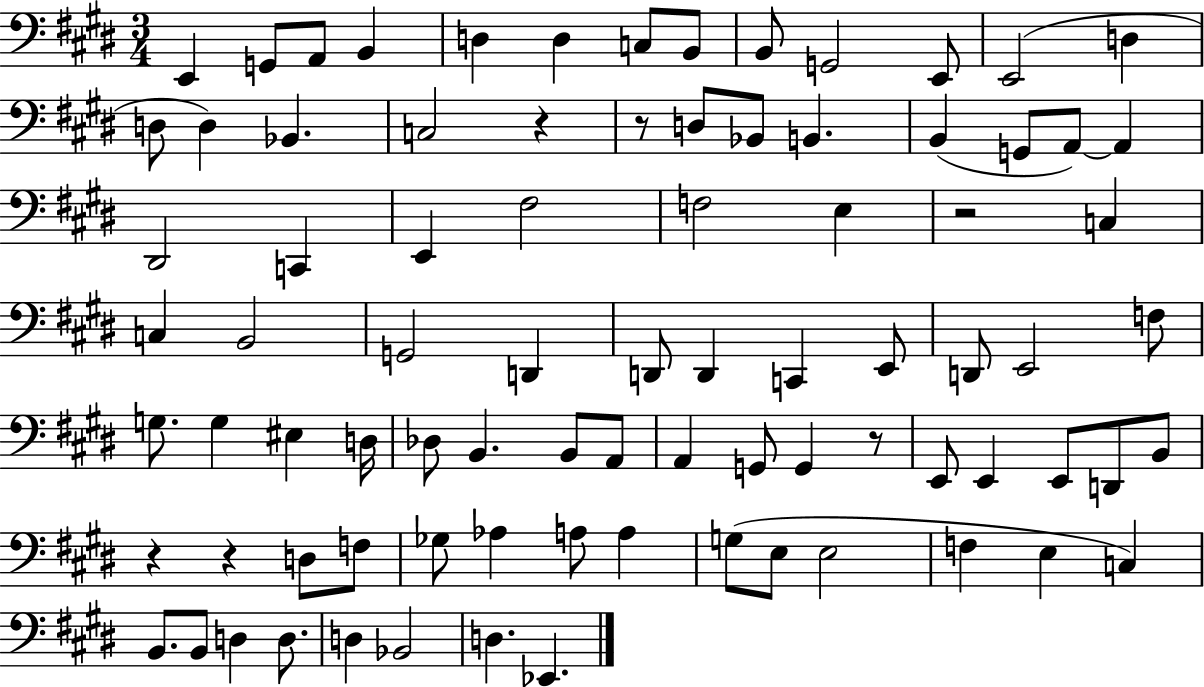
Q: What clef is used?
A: bass